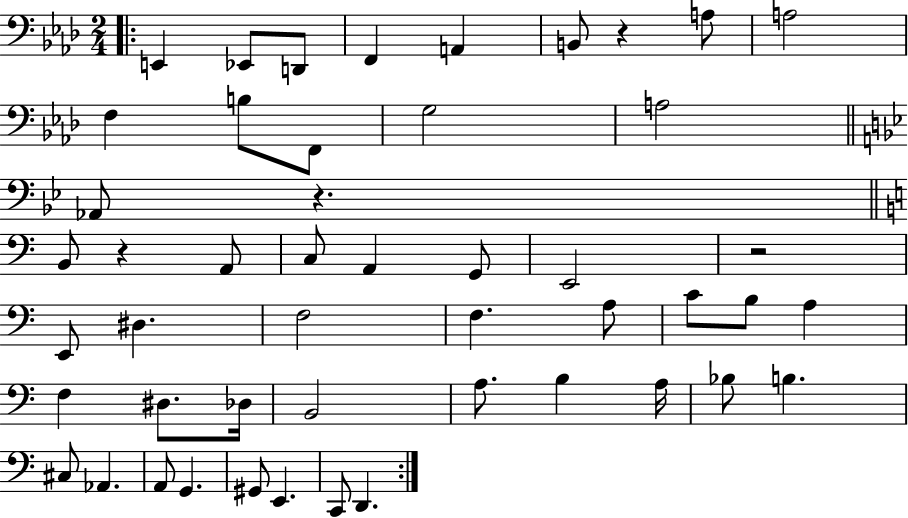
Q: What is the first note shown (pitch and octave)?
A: E2